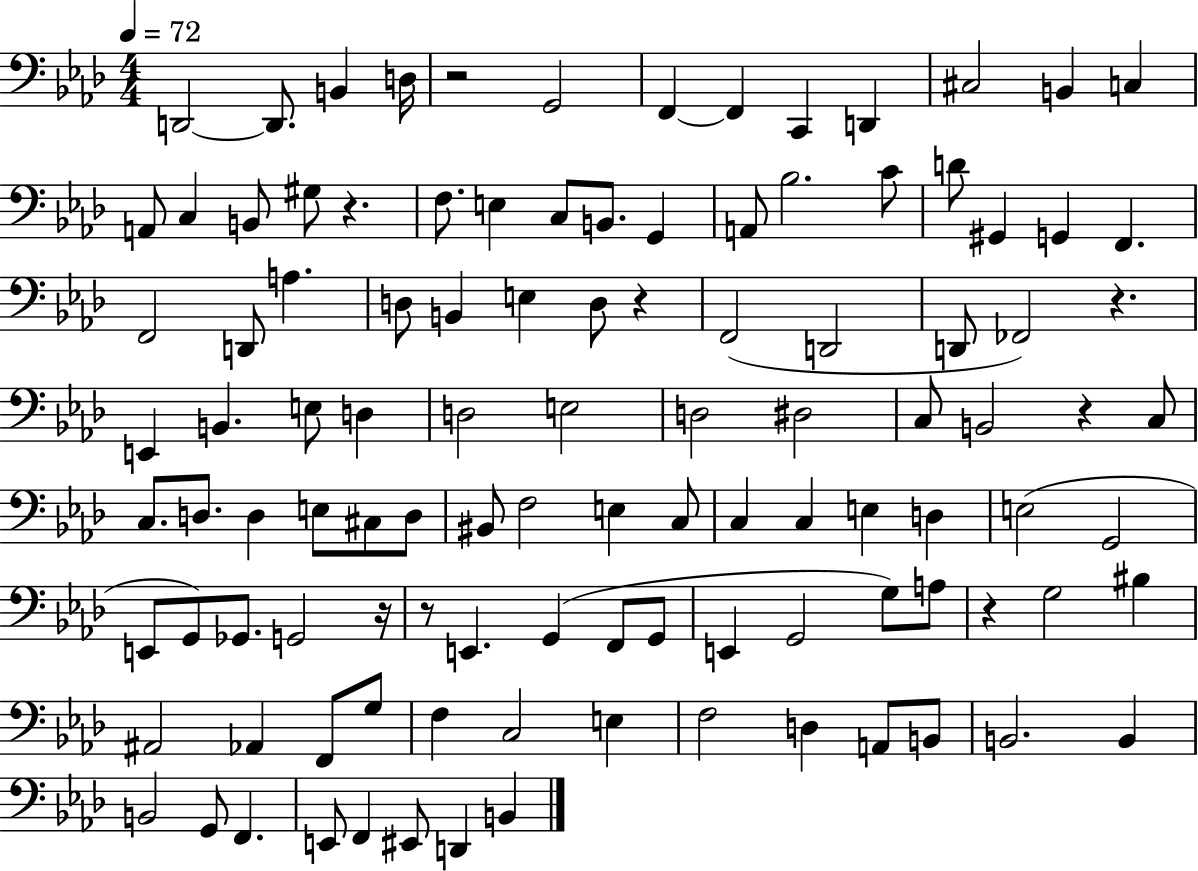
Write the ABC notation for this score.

X:1
T:
M:4/4
L:1/8
Q:1/4=72
K:Ab clef=bass
=D,,4- =D,,3/2 =B,,2 =D,/2 | z4 G,,4 | F,,2- F,,2 C,,2 =D,,2 | ^C,4 =B,,2 =C,2 |
=A,, C,2 =B,, ^G, z3 | F,3/2 =E,2 C, =B,,3/2 G,,2 | =A,, B,6 C | =D ^G,,2 =G,,2 F,,3 |
F,,4 =D,, =A,3 | =D, =B,,2 =E,2 =D, z2 | (F,,4 =D,,4 | =D,, _F,,4) z3 |
=E,,2 =B,,3 =E, =D,2 | =D,4 =E,4 | =D,4 ^D,4 | C, =B,,4 z2 C, |
C,3/2 =D,3/2 =D,2 =E, ^C, =D, | ^B,, F,4 =E,2 C, | C,2 C,2 =E,2 =D,2 | (=E,4 G,,4 |
=E,, G,,) _G,,3/2 =G,,4 z/2 | z =E,,3 (G,,2 F,, G,, | =E,,2 G,,4 G,) =A, | z2 G,4 ^B,2 |
^A,,4 _A,,2 F,, G, | F,2 C,4 =E,2 | F,4 =D,2 =A,, =B,, | =B,,6 =B,,2 |
=B,,4 G,, F,,3 | =E,, F,,2 ^E,, =D,,2 =B,,2 |]